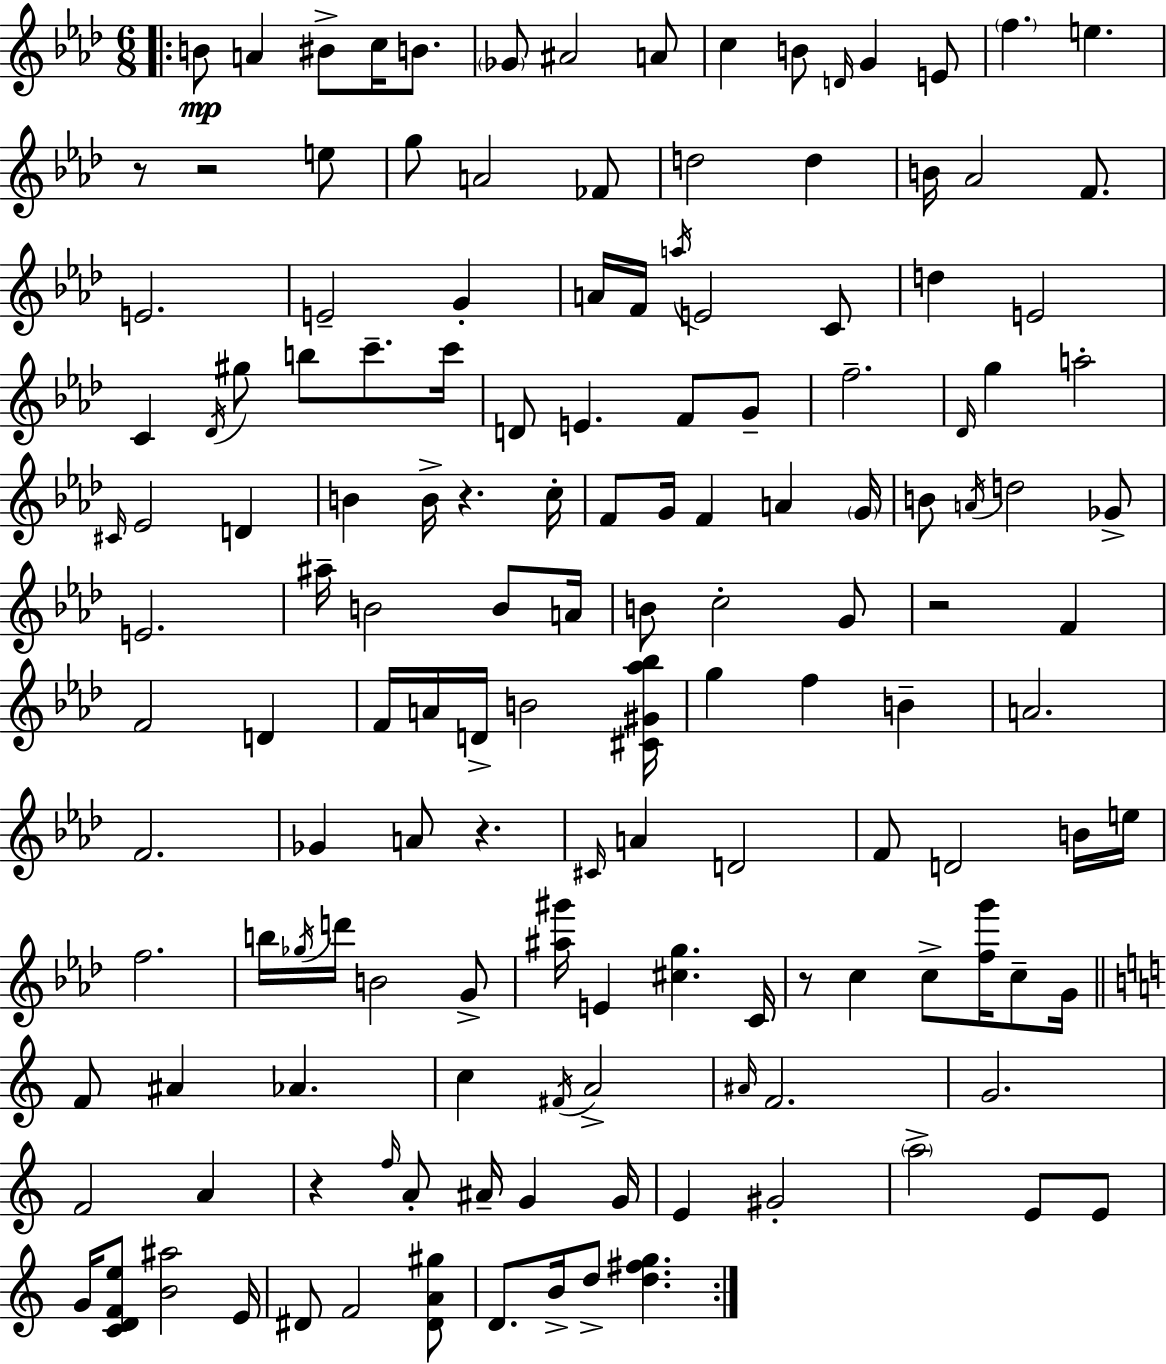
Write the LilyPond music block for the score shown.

{
  \clef treble
  \numericTimeSignature
  \time 6/8
  \key aes \major
  \repeat volta 2 { \bar ".|:" b'8\mp a'4 bis'8-> c''16 b'8. | \parenthesize ges'8 ais'2 a'8 | c''4 b'8 \grace { d'16 } g'4 e'8 | \parenthesize f''4. e''4. | \break r8 r2 e''8 | g''8 a'2 fes'8 | d''2 d''4 | b'16 aes'2 f'8. | \break e'2. | e'2-- g'4-. | a'16 f'16 \acciaccatura { a''16 } e'2 c'8 | d''4 e'2 | \break c'4 \acciaccatura { des'16 } gis''8 b''8 c'''8.-- c'''16 | d'8 e'4. f'8 g'8-- | f''2.-- | \grace { des'16 } g''4 a''2-. | \break \grace { cis'16 } ees'2 d'4 | b'4 b'16-> r4. c''16-. | f'8 g'16 f'4 a'4 \parenthesize g'16 | b'8 \acciaccatura { a'16 } d''2 ges'8-> | \break e'2. | ais''16-- b'2 b'8 a'16 | b'8 c''2-. g'8 | r2 f'4 | \break f'2 d'4 | f'16 a'16 d'16-> b'2 <cis' gis' aes'' bes''>16 | g''4 f''4 b'4-- | a'2. | \break f'2. | ges'4 a'8 r4. | \grace { cis'16 } a'4 d'2 | f'8 d'2 b'16 e''16 | \break f''2. | b''16 \acciaccatura { ges''16 } d'''16 b'2 g'8-> | <ais'' gis'''>16 e'4 <cis'' g''>4. c'16 | r8 c''4 c''8-> <f'' g'''>16 c''8-- g'16 | \break \bar "||" \break \key c \major f'8 ais'4 aes'4. | c''4 \acciaccatura { fis'16 } a'2-> | \grace { ais'16 } f'2. | g'2. | \break f'2 a'4 | r4 \grace { f''16 } a'8-. ais'16-- g'4 g'16 | e'4 gis'2-. | \parenthesize a''2-> e'8 e'8 | \break g'16 <c' d' f' e''>8 <b' ais''>2 e'16 | dis'8 f'2 <dis' a' gis''>8 | d'8. b'16-> d''8-> <d'' fis'' g''>4. | }
}